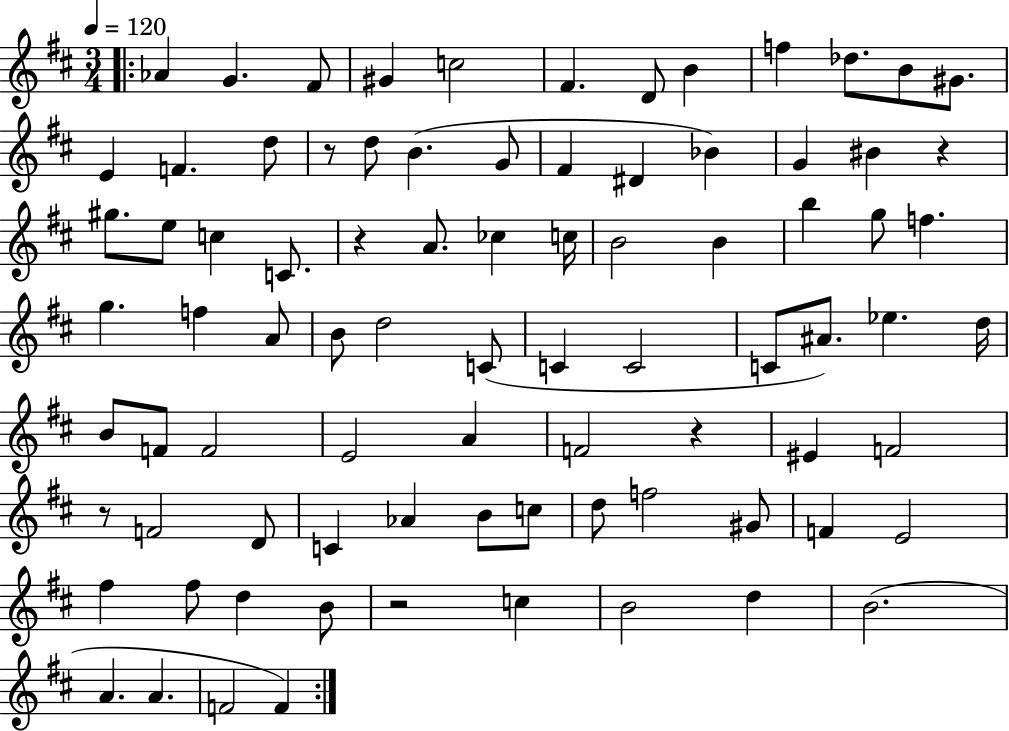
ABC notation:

X:1
T:
M:3/4
L:1/8
Q:1/4=120
K:D
|: _A2 G3 F | ^G2 =c4 | F3 D B2 | =f2 _d3/2 B ^G3/2 |
E2 =F3 d | z d (B3 G | F2 ^D2 _B2) | G2 ^B2 z2 |
^g3/2 e =c2 =C3/2 | z2 A3/2 _c2 =c/2 | B4 B2 | b2 g =f3 |
g3 =f2 A | B d4 (=C | =C2 =C4 | =C ^A3/2) _e3 d/2 |
B =F =F4 | E4 A2 | =F4 z2 | ^E2 =F4 |
z =F4 D | =C2 _A2 B =c | d =f4 ^G | =F2 E4 |
f2 f d2 B | z4 =c2 | B4 d2 | (B6 |
A3 A3 | =F4 =F2) :|